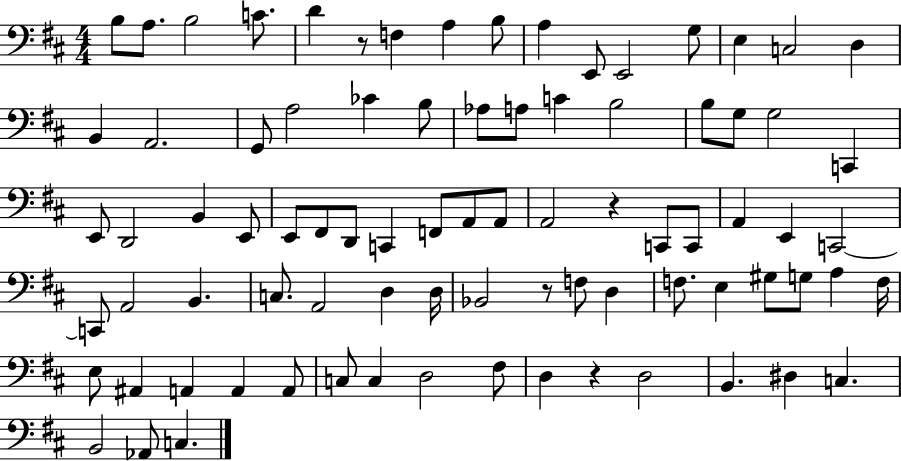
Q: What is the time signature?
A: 4/4